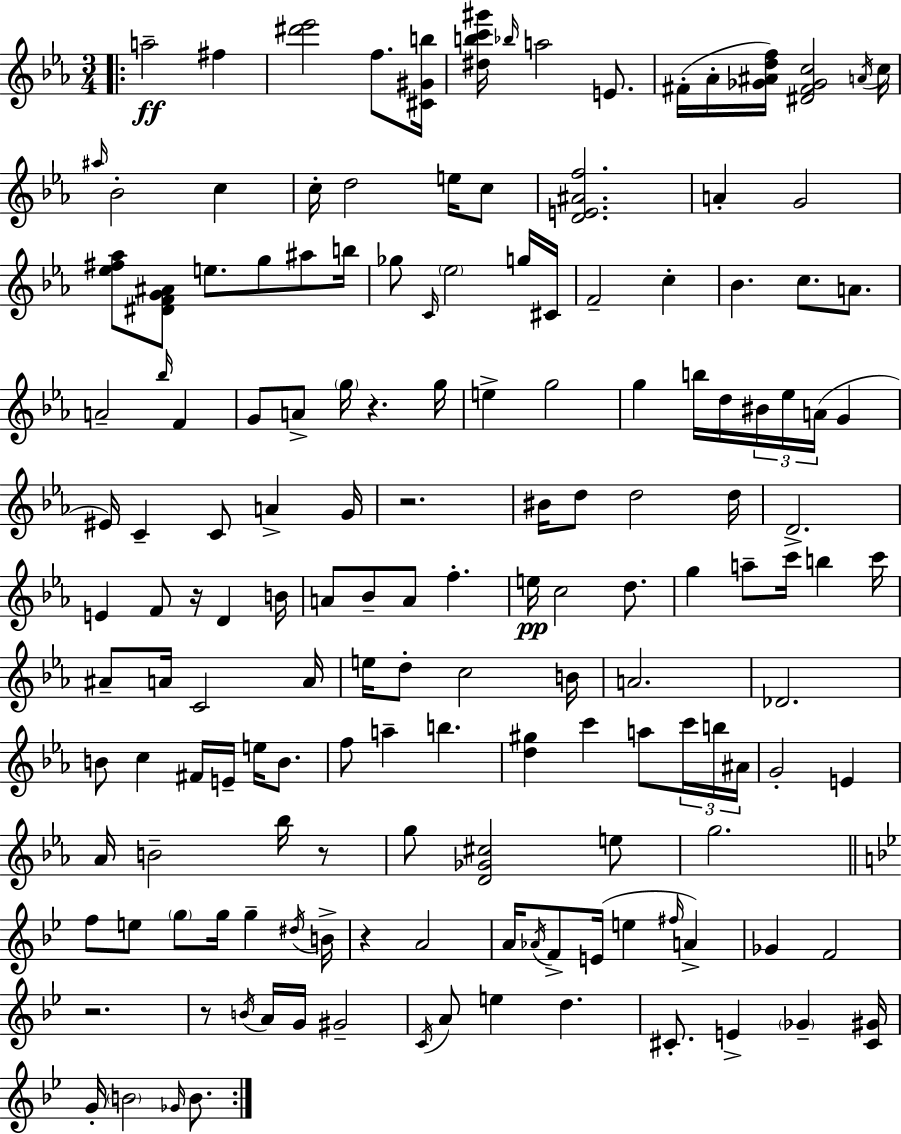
{
  \clef treble
  \numericTimeSignature
  \time 3/4
  \key c \minor
  \repeat volta 2 { \bar ".|:" a''2--\ff fis''4 | <dis''' ees'''>2 f''8. <cis' gis' b''>16 | <dis'' b'' c''' gis'''>16 \grace { bes''16 } a''2 e'8. | fis'16-.( aes'16-. <ges' ais' d'' f''>16) <dis' fis' ges' c''>2 \acciaccatura { a'16 } c''16 | \break \grace { ais''16 } bes'2-. c''4 | c''16-. d''2 e''16 c''8 | <d' e' ais' f''>2. | a'4-. g'2 | \break <ees'' fis'' aes''>8 <dis' f' g' ais'>8 e''8. g''8 ais''8 b''16 | ges''8 \grace { c'16 } \parenthesize ees''2 g''16 cis'16 | f'2-- c''4-. | bes'4. c''8. a'8. | \break a'2-- \grace { bes''16 } f'4 | g'8 a'8-> \parenthesize g''16 r4. g''16 | e''4-> g''2 | g''4 b''16 d''16 \tuplet 3/2 { bis'16 ees''16 a'16( } g'4 | \break eis'16) c'4-- c'8 a'4-> g'16 | r2. | bis'16 d''8 d''2 d''16 | d'2.-> | \break e'4 f'8 r16 d'4 b'16 | a'8 bes'8-- a'8 f''4.-. | e''16\pp c''2 d''8. | g''4 a''8-- c'''16 b''4 c'''16 | \break ais'8-- a'16 c'2 a'16 | e''16 d''8-. c''2 b'16 | a'2. | des'2. | \break b'8 c''4 fis'16 e'16-- e''16 b'8. | f''8 a''4-- b''4. | <d'' gis''>4 c'''4 a''8 \tuplet 3/2 { c'''16 b''16 ais'16 } | g'2-. e'4 | \break aes'16 b'2-- bes''16 r8 | g''8 <d' ges' cis''>2 e''8 | g''2. | \bar "||" \break \key g \minor f''8 e''8 \parenthesize g''8 g''16 g''4-- \acciaccatura { dis''16 } b'16-> | r4 a'2 | a'16 \acciaccatura { aes'16 } f'8-> e'16( e''4 \grace { fis''16 }) a'4-> | ges'4 f'2 | \break r2. | r8 \acciaccatura { b'16 } a'16 g'16 gis'2-- | \acciaccatura { c'16 } a'8 e''4 d''4. | cis'8.-. e'4-> \parenthesize ges'4-- <cis' gis'>16 | \break g'16-. \parenthesize b'2 \grace { ges'16 } b'8. | }
}